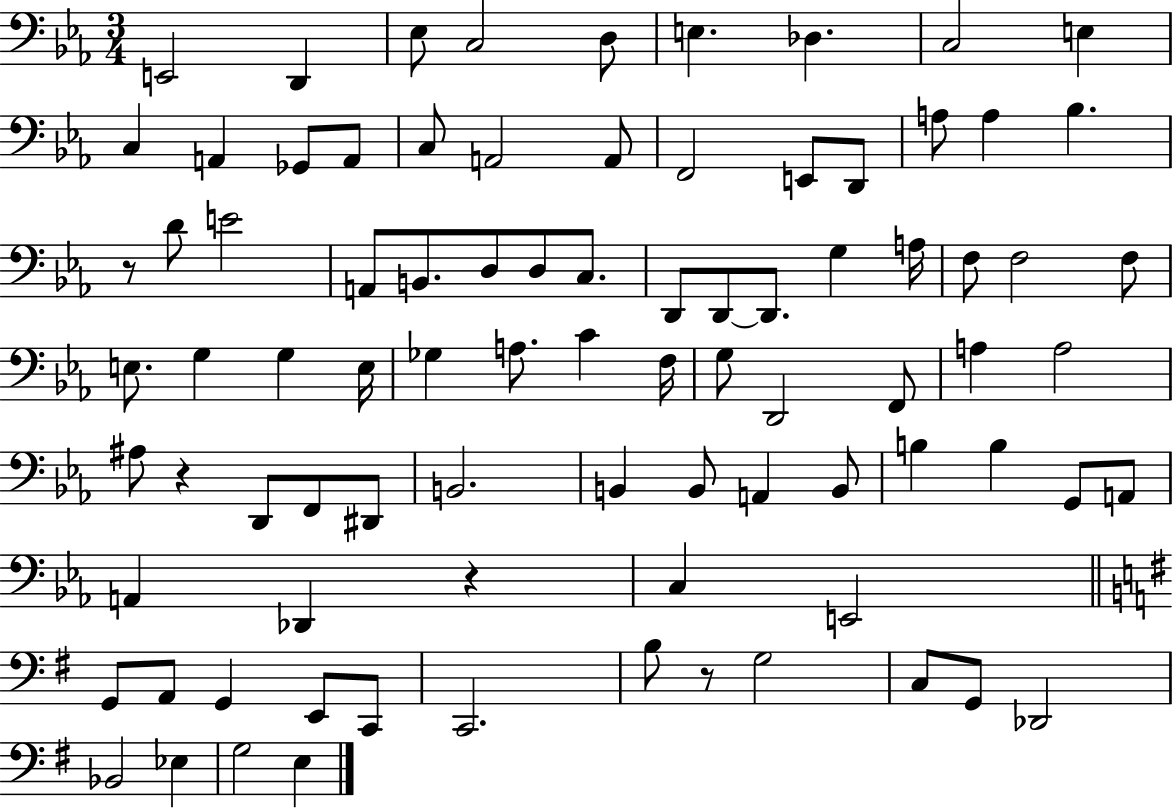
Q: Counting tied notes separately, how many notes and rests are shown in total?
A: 86